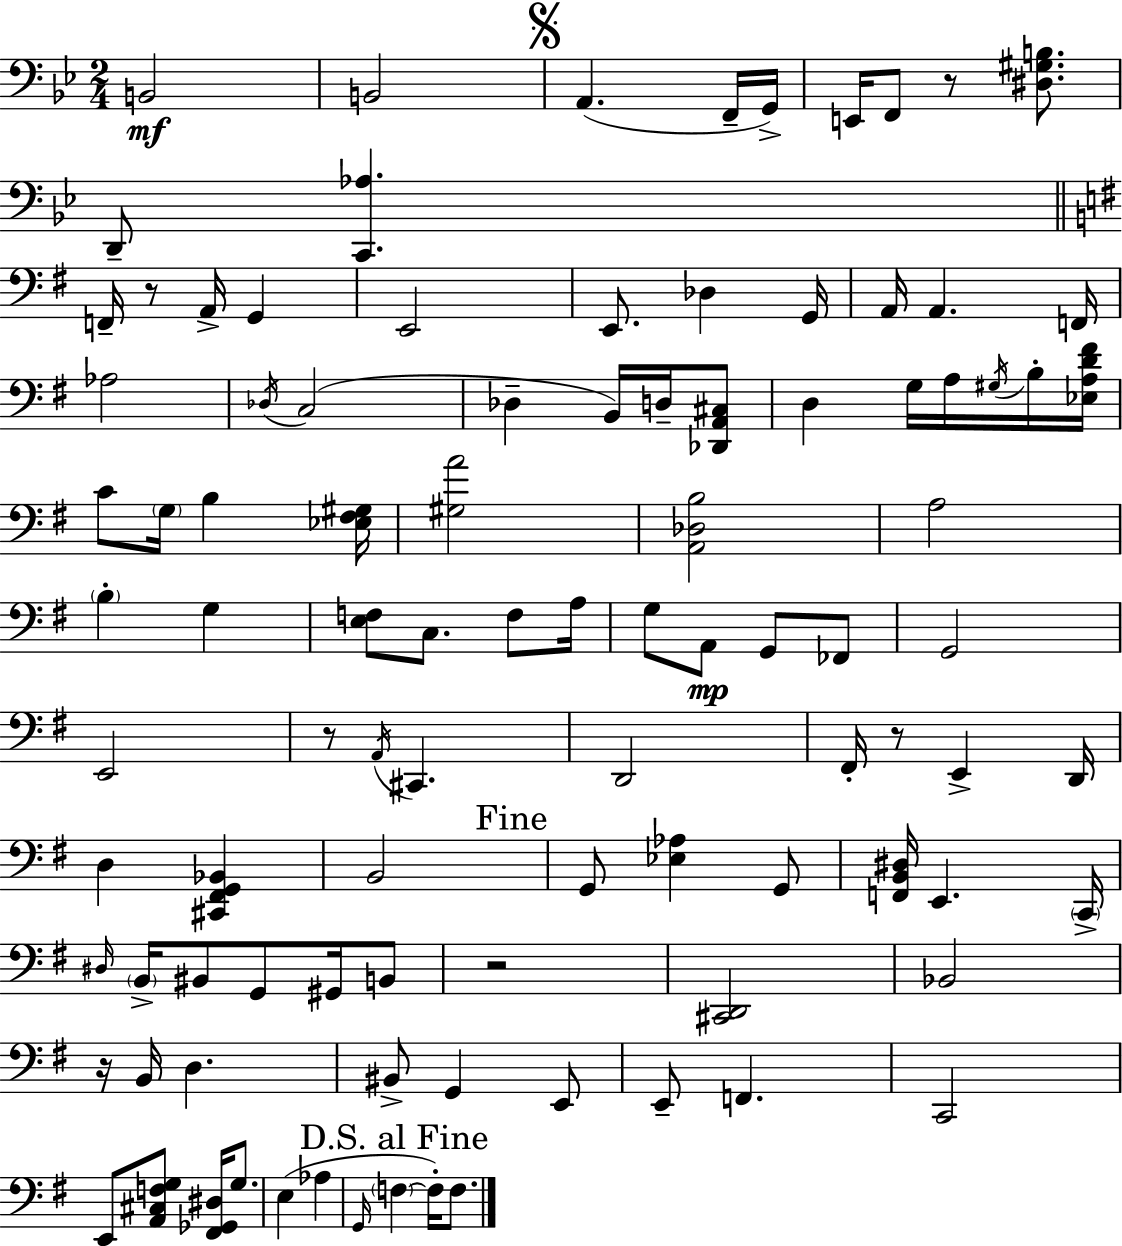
B2/h B2/h A2/q. F2/s G2/s E2/s F2/e R/e [D#3,G#3,B3]/e. D2/e [C2,Ab3]/q. F2/s R/e A2/s G2/q E2/h E2/e. Db3/q G2/s A2/s A2/q. F2/s Ab3/h {Db3/s} C3/h Db3/q B2/s D3/s [Db2,A2,C#3]/e D3/q G3/s A3/s {G#3/s} B3/s [Eb3,A3,D4,F#4]/s C4/e G3/s B3/q [Eb3,F#3,G#3]/s [G#3,A4]/h [A2,Db3,B3]/h A3/h B3/q G3/q [E3,F3]/e C3/e. F3/e A3/s G3/e A2/e G2/e Fb2/e G2/h E2/h R/e {A2/s} C#2/q. D2/h F#2/s R/e E2/q D2/s D3/q [C#2,F#2,G2,Bb2]/q B2/h G2/e [Eb3,Ab3]/q G2/e [F2,B2,D#3]/s E2/q. C2/s {D#3/s} B2/s B#2/e G2/e G#2/s B2/e R/h [C#2,D2]/h Bb2/h R/s B2/s D3/q. B#2/e G2/q E2/e E2/e F2/q. C2/h E2/e [A2,C#3,F3,G3]/e [F#2,Gb2,D#3]/s G3/e. E3/q Ab3/q {G2/s} F3/q F3/s F3/e.